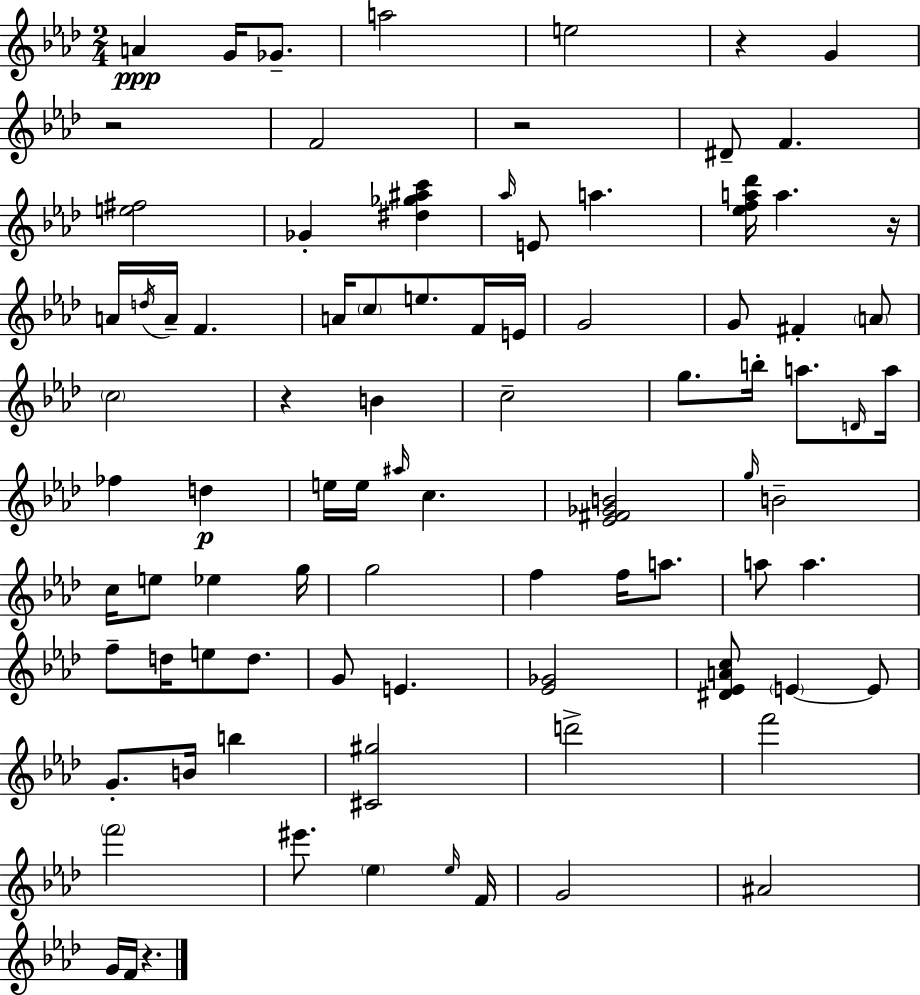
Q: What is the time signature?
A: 2/4